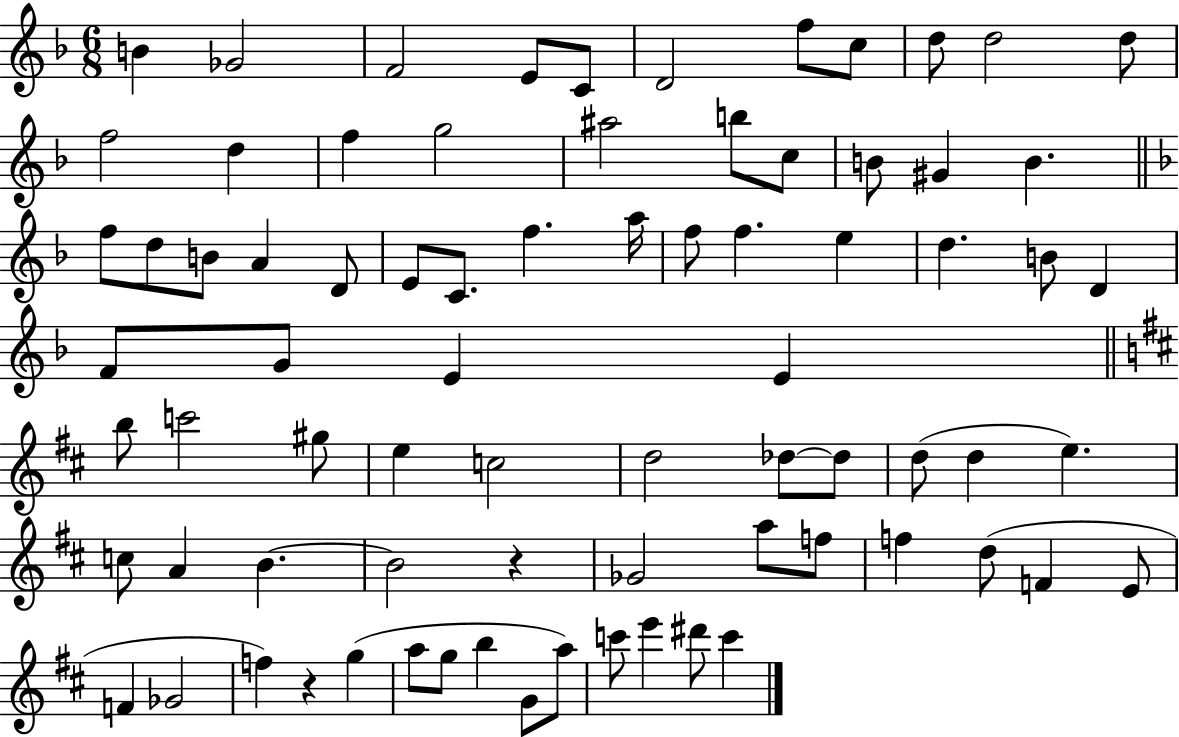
{
  \clef treble
  \numericTimeSignature
  \time 6/8
  \key f \major
  b'4 ges'2 | f'2 e'8 c'8 | d'2 f''8 c''8 | d''8 d''2 d''8 | \break f''2 d''4 | f''4 g''2 | ais''2 b''8 c''8 | b'8 gis'4 b'4. | \break \bar "||" \break \key d \minor f''8 d''8 b'8 a'4 d'8 | e'8 c'8. f''4. a''16 | f''8 f''4. e''4 | d''4. b'8 d'4 | \break f'8 g'8 e'4 e'4 | \bar "||" \break \key d \major b''8 c'''2 gis''8 | e''4 c''2 | d''2 des''8~ des''8 | d''8( d''4 e''4.) | \break c''8 a'4 b'4.~ | b'2 r4 | ges'2 a''8 f''8 | f''4 d''8( f'4 e'8 | \break f'4 ges'2 | f''4) r4 g''4( | a''8 g''8 b''4 g'8 a''8) | c'''8 e'''4 dis'''8 c'''4 | \break \bar "|."
}